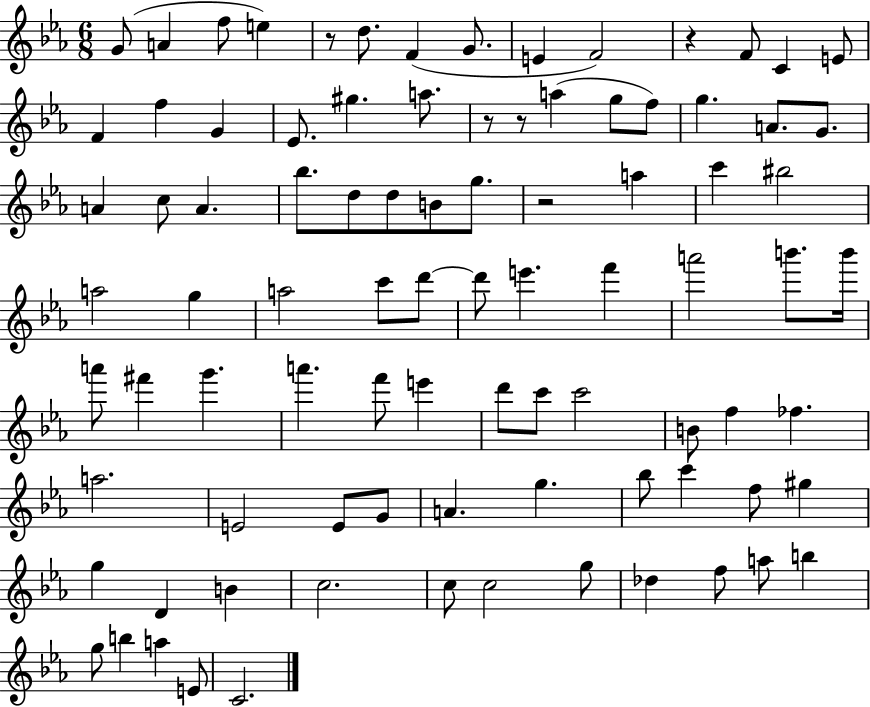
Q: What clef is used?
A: treble